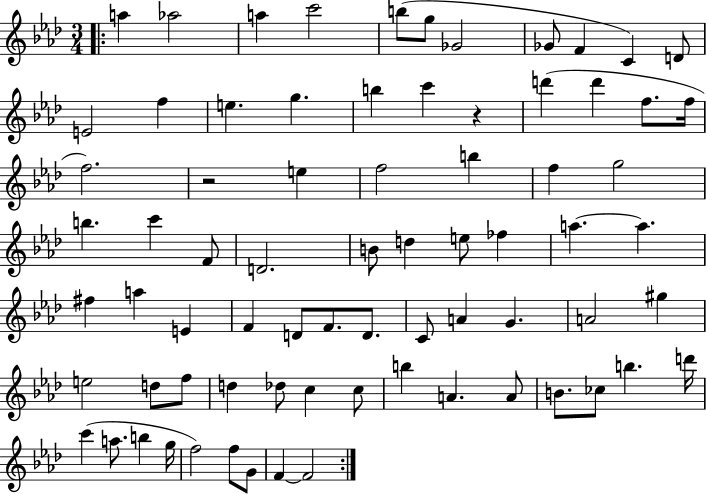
A5/q Ab5/h A5/q C6/h B5/e G5/e Gb4/h Gb4/e F4/q C4/q D4/e E4/h F5/q E5/q. G5/q. B5/q C6/q R/q D6/q D6/q F5/e. F5/s F5/h. R/h E5/q F5/h B5/q F5/q G5/h B5/q. C6/q F4/e D4/h. B4/e D5/q E5/e Fb5/q A5/q. A5/q. F#5/q A5/q E4/q F4/q D4/e F4/e. D4/e. C4/e A4/q G4/q. A4/h G#5/q E5/h D5/e F5/e D5/q Db5/e C5/q C5/e B5/q A4/q. A4/e B4/e. Cb5/e B5/q. D6/s C6/q A5/e. B5/q G5/s F5/h F5/e G4/e F4/q F4/h